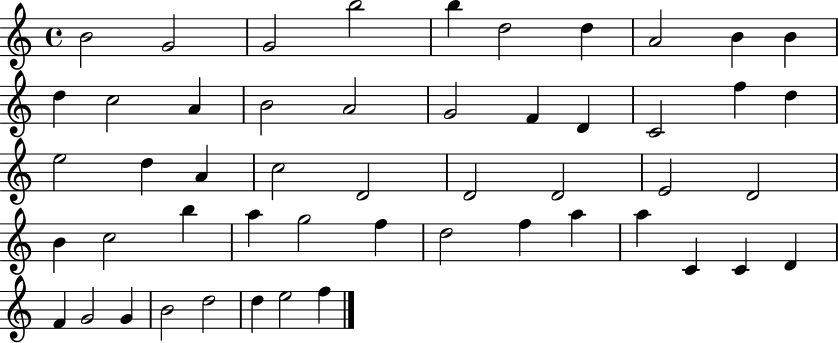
X:1
T:
M:C
L:1/8
K:C
B4 G4 | G4 b4 | b2 d4 d2 | A4 B2 B2 |
d2 c4 A2 | B4 A4 | G4 F2 D2 | C4 f2 d2 |
e4 d2 A2 | c4 D4 | D4 D4 | E4 D4 |
B2 c4 b2 | a2 g4 f2 | d4 f2 a2 | a2 C2 C2 D2 |
F2 G4 G2 | B4 d4 | d2 e4 f2 |]